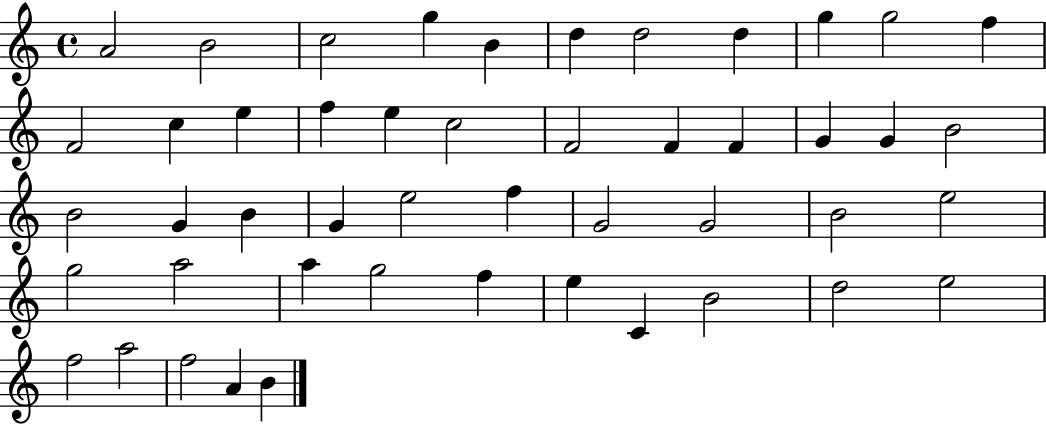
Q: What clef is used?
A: treble